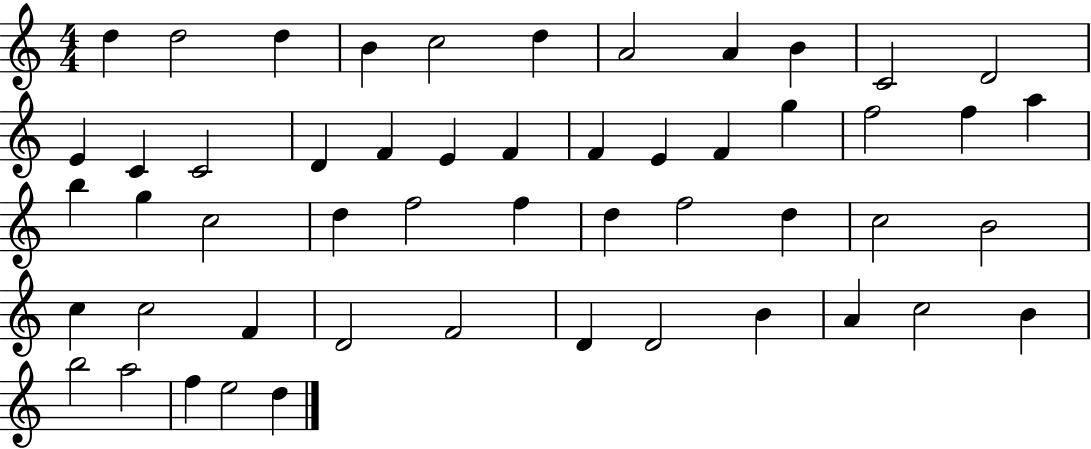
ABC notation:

X:1
T:
M:4/4
L:1/8
K:C
d2 d4 d2 | B2 c4 d2 | A4 A2 B2 | C4 D4 |
E2 C2 C4 | D2 F2 E2 F2 | F2 E2 F2 g2 | f4 f2 a2 |
b2 g2 c4 | d2 f4 f2 | d2 f4 d2 | c4 B4 |
c2 c4 F2 | D4 F4 | D2 D4 B2 | A2 c4 B2 |
b4 a4 | f2 e4 d2 |]